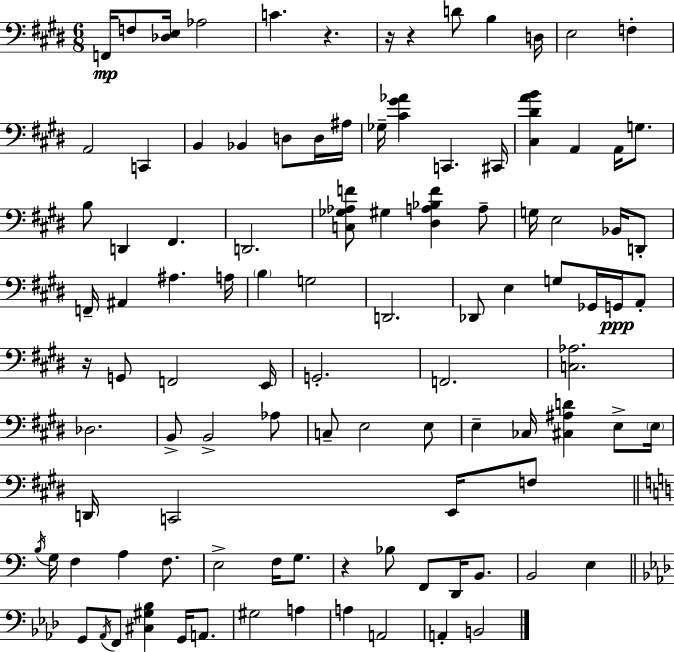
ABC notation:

X:1
T:
M:6/8
L:1/8
K:E clef=bass
!mp!=F,,/2 =F, [_D,E,]/2 _A,4 | =C3 z3 | z/2 z2 =D B,2 =D,/2 | E,4 .=F,2 |
A,,4 =C,,2 | B,,2 _B,,2 =D, =D,/2 ^A,/2 | !tenuto!_G,/2 [C^G_A]2 =C,,3 ^C,,/2 | [C,DAB]2 A,,2 A,,/2 =G,3/2 |
B, =D,,2 F,,3 | =D,,6 | [=C,_G,_A,=F] ^G,2 [D,=A,_B,=F]2 !tenuto!=A, | =G,/2 E,4 _B,,/2 .=D,, |
!tenuto!=F,,/2 ^A,,2 ^A,3 =A,/2 | B,2 =G,4 | =D,,6 | _D,, E,2 =G, _G,,/2 !ppp!=G,,/2 .A,, |
z/2 =G,, =F,,4 E,,/2 | .=G,,6 | =F,,6 | [=C,_A,]6 |
_D,6 | !accent!B,, !accent!B,,4 _A, | !tenuto!=C, E,4 E, | !tenuto!E,2 _C,/2 [^C,^A,=D]2 !accent!E, E,/2 |
=D,,/2 =C,,4 E,,/2 =F, ||
K:Am clef=bass
{/B,/2} G,/2 F,2 A,2 F,3/2 | !accent!E,4 F,/2 G,3/2 | z2 _B, F,, D,,/2 =B,,3/2 | B,,4 E,2 ||
K:Fm clef=bass
G,, {/A,,/2} F,, [^C,^G,B,]2 =G,,/2 =A,,3/2 | ^G,4 =A,2 | =A,2 =A,,4 | .=A,,2 =B,,4 |]